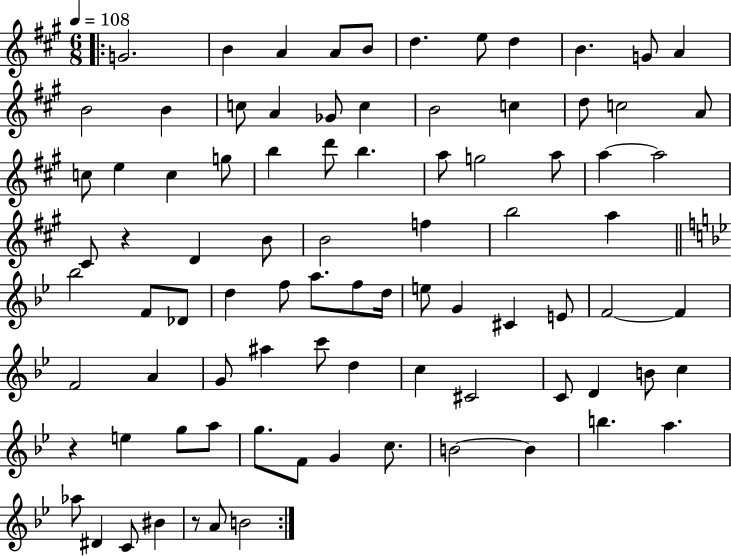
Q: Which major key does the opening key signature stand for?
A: A major